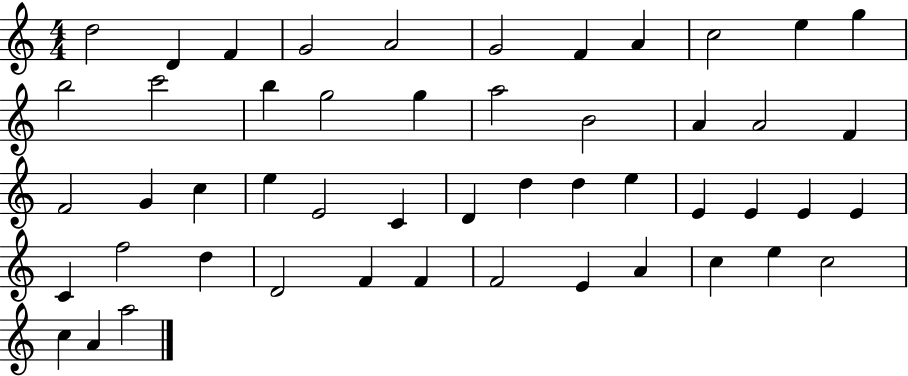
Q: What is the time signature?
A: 4/4